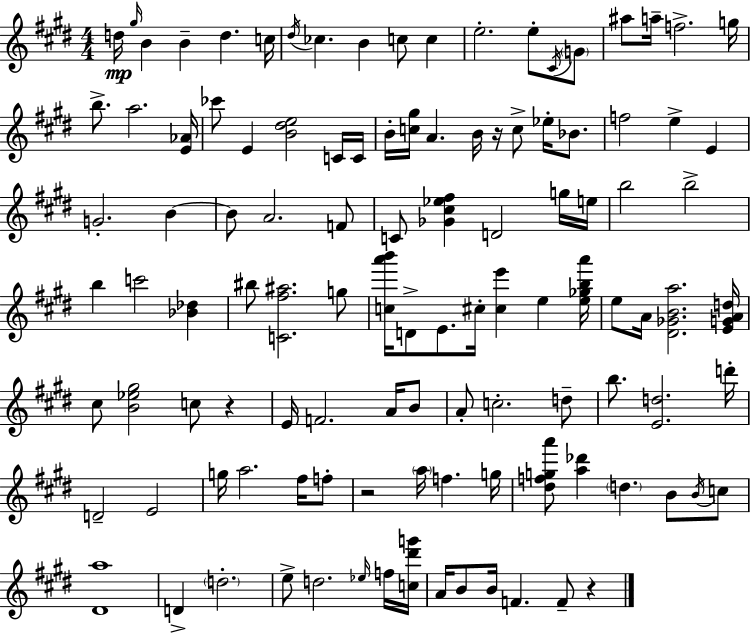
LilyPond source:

{
  \clef treble
  \numericTimeSignature
  \time 4/4
  \key e \major
  d''16\mp \grace { gis''16 } b'4 b'4-- d''4. c''16 | \acciaccatura { dis''16 } ces''4. b'4 c''8 c''4 | e''2.-. e''8-. \acciaccatura { cis'16 } \parenthesize g'8 | ais''8 a''16-- f''2.-> g''16 | \break b''8.-> a''2. <e' aes'>16 | ces'''8 e'4 <b' dis'' e''>2 c'16 c'16 | b'16-. <c'' gis''>16 a'4. b'16 r16 c''8-> ees''16-. bes'8. | f''2 e''4-> e'4 | \break g'2.-. b'4~ | b'8 a'2. f'8 | c'8 <ges' cis'' ees'' fis''>4 d'2 g''16 e''16 | b''2 b''2-> | \break b''4 c'''2 <bes' des''>4 | bis''8 <c' fis'' ais''>2. g''8 | <c'' a''' b'''>16 d'8-> e'8. cis''16-. <cis'' e'''>4 e''4 <e'' ges'' b'' a'''>16 | e''8 a'16 <dis' ges' b' a''>2. <e' g' a' d''>16 | \break cis''8 <b' ees'' gis''>2 c''8 r4 | e'16 f'2. a'16 b'8 | a'8-. c''2.-. d''8-- | b''8. <e' d''>2. d'''16-. | \break d'2-- e'2 | g''16 a''2. fis''16 f''8-. | r2 \parenthesize a''16 f''4. g''16 | <dis'' f'' g'' a'''>8 <a'' des'''>4 \parenthesize d''4. b'8 \acciaccatura { b'16 } c''8 | \break <dis' a''>1 | d'4-> \parenthesize d''2.-. | e''8-> d''2. \grace { ees''16 } f''16 <c'' dis''' g'''>16 | a'16 b'8 b'16 f'4. f'8-- r4 | \break \bar "|."
}